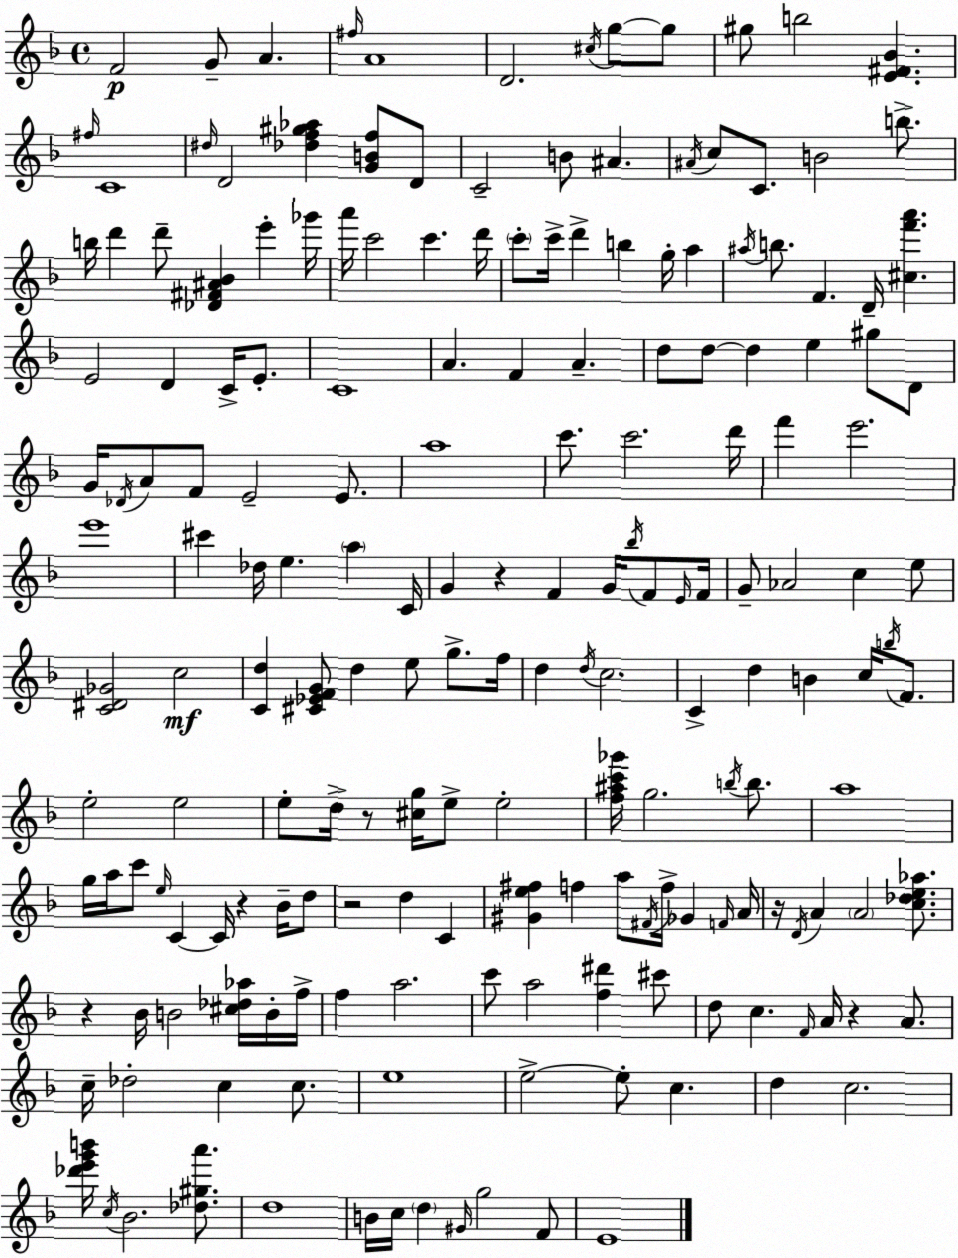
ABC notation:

X:1
T:
M:C
L:1/8
K:F
!p!F4 !tenuto!G A3 | {^f/2} A8 | D6 {/^c/2} g- g | ^g =b4 [E^F_B]3 |
{^f/2} C8 | {^d/2} =D4 [_df^g_a]2 [=G=Bf] =D | !tenuto!C4 =B ^A3 | {/^A/2} c C3/2 =B4 !accent!=b3/2 |
=b/2 d'2 !tenuto!d' [_D^F^A_B]2 .e'2 _g'/2 | a'/2 c'4 c'3 d'/2 | .c' !accent!c'/2 !accent!d'2 =b2 .g/2 a2 | {/^a/2} =b3/2 F3 !tenuto!D/2 [^cf'=a']3 |
E4 D2 !accent!C/2 .E3/2 | C8 | A3 F2 !tenuto!A3 | d d- d2 e2 ^g D |
G/2 {/_D/2} A F !tenuto!E4 E3/2 | a8 | c'3/2 c'6 d'/2 | f'2 e'6 |
e'8 | ^c'2 _d/2 e3 a2 =C/2 | G2 z2 F2 G/2 {/b/2} F {E/2} F/2 | !tenuto!G _A4 c2 e |
[C^D_G]4 !mf!c4 | [Cd]2 [^C_EFG] d2 =e !accent!g3/2 f/2 | d2 {/d/2} c6 | !accent!C2 d2 =B2 c/2 {/=b/2} F3/2 |
.e4 e4 | .e !accent!d/2 z [^cg]/2 !accent!e .e4 | [f^ac'_g']/2 =g6 {/=b/2} =b3/2 | a8 |
g/2 a/2 c' {e/2} C2- C/2 z2 !tenuto!B/2 d | z4 d2 C2 | [^Ge^f]2 =f2 a {/^F/2} !accent!=f/2 _G2 {=F/2} A/2 | z/2 {/D/2} A2 A4 [c_de_a]3/2 |
z2 B/2 =B4 [^c_d_a]/2 .=B/2 !accent!f/2 | f2 a6 | c' a4 [f^d']2 ^c' | d c3 {F/2} A/2 z2 A3/2 |
!tenuto!c/2 ._d4 c2 c3/2 | e8 | !accent!e4- .e c3 | d2 c6 |
[_d'e'g'=b']/2 {/c/2} _B6 [_d^ga']3/2 | d8 | =B/2 c/2 d2 {^G/2} =g4 F | E8 |]